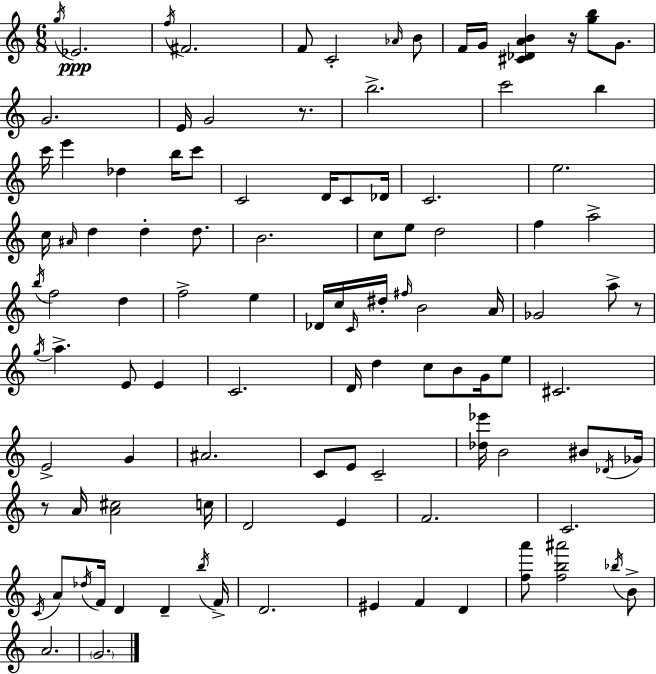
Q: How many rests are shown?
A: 4